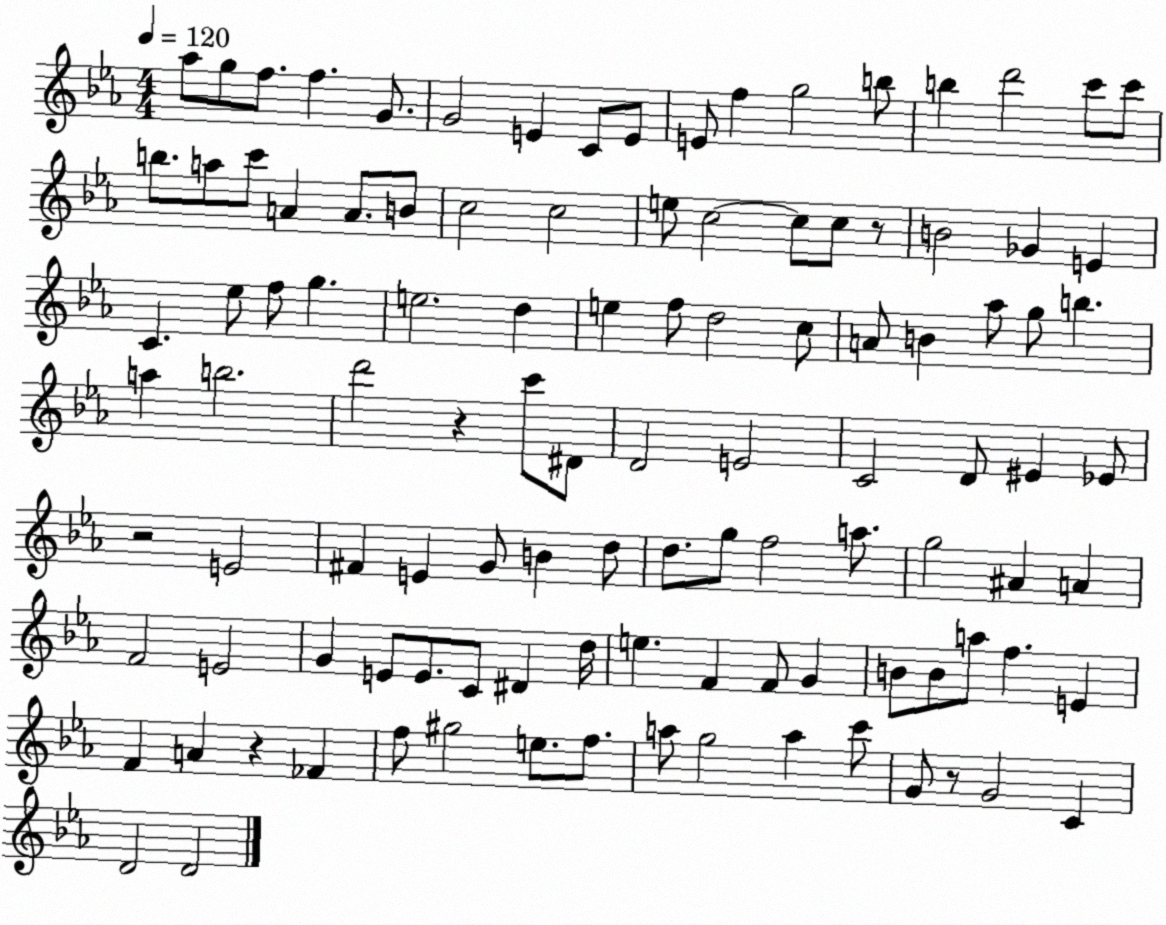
X:1
T:
M:4/4
L:1/8
Q:1/4=120
K:Eb
a g f3/2 f3 G3/2 | G4 =E2 C =E | =E f2 g4 =b | =b2 d'4 c' c' |
=b3/2 =a c' =A2 =A3/2 =B | c4 c4 | =e c4- c c z | =B4 _G2 =E2 |
C3 e f g3 | =e6 d2 | =e2 f d4 c | =A =B2 _a g =b3 |
=a2 =b6 | d'4 z2 c' ^D | D4 =E4 | C4 D ^E2 _E |
z4 =E4 | ^F2 =E2 G =B2 d | d3/2 g f4 =a3/2 | g4 ^A2 =A2 |
F4 =E4 | G2 =E =E3/2 C ^D2 =d/2 | =e3 F2 F G2 | =B =B =a f3 =E2 |
F2 =A2 z2 _F2 | f ^g4 =e3/2 f3/2 | =a g4 =a2 c' | G z G4 C2 |
D4 D4 |]